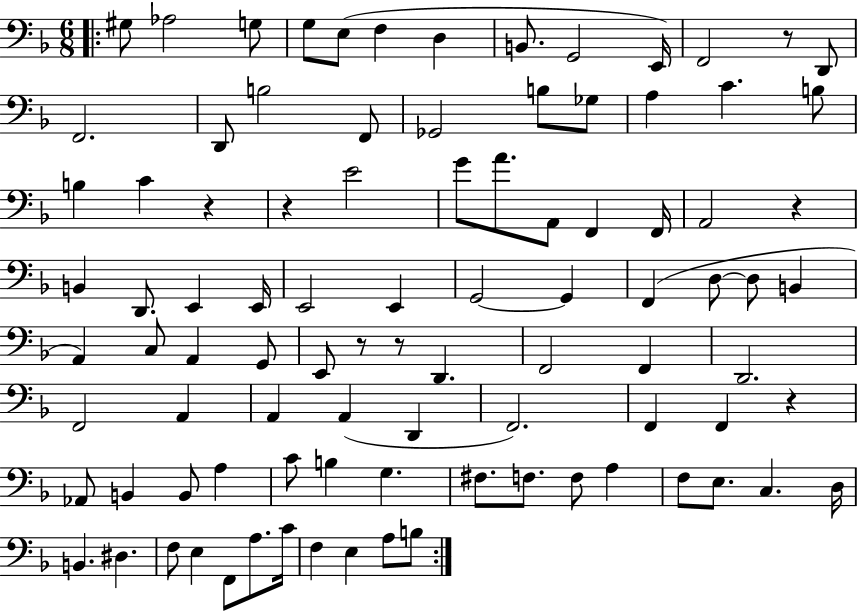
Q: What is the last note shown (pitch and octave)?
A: B3